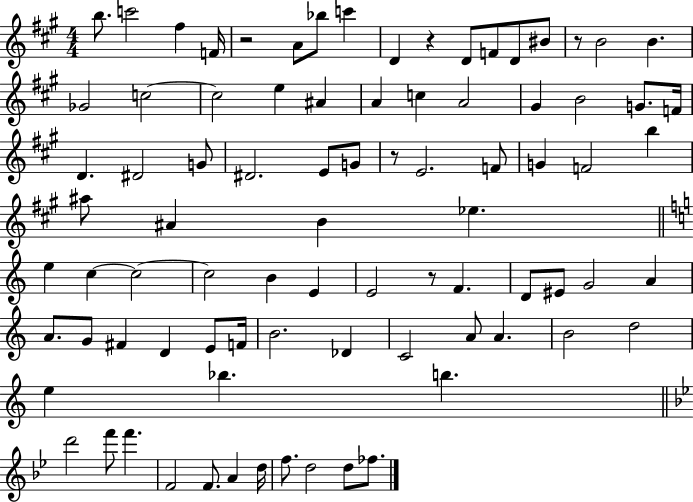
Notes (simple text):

B5/e. C6/h F#5/q F4/s R/h A4/e Bb5/e C6/q D4/q R/q D4/e F4/e D4/e B#4/e R/e B4/h B4/q. Gb4/h C5/h C5/h E5/q A#4/q A4/q C5/q A4/h G#4/q B4/h G4/e. F4/s D4/q. D#4/h G4/e D#4/h. E4/e G4/e R/e E4/h. F4/e G4/q F4/h B5/q A#5/e A#4/q B4/q Eb5/q. E5/q C5/q C5/h C5/h B4/q E4/q E4/h R/e F4/q. D4/e E#4/e G4/h A4/q A4/e. G4/e F#4/q D4/q E4/e F4/s B4/h. Db4/q C4/h A4/e A4/q. B4/h D5/h E5/q Bb5/q. B5/q. D6/h F6/e F6/q. F4/h F4/e. A4/q D5/s F5/e. D5/h D5/e Fb5/e.